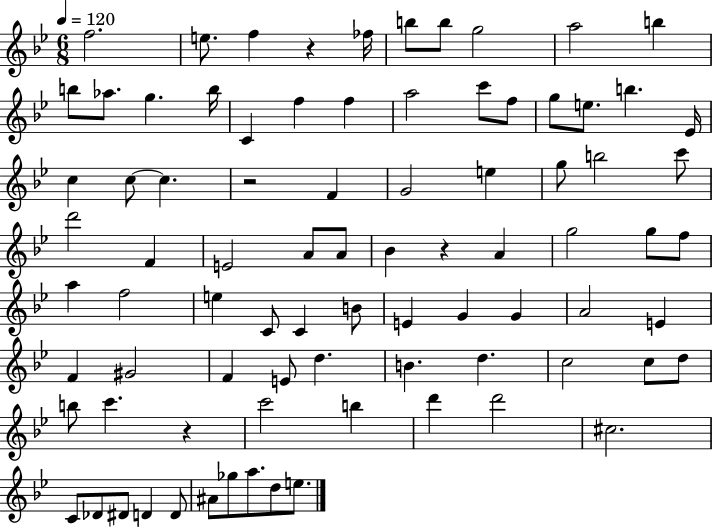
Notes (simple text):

F5/h. E5/e. F5/q R/q Fb5/s B5/e B5/e G5/h A5/h B5/q B5/e Ab5/e. G5/q. B5/s C4/q F5/q F5/q A5/h C6/e F5/e G5/e E5/e. B5/q. Eb4/s C5/q C5/e C5/q. R/h F4/q G4/h E5/q G5/e B5/h C6/e D6/h F4/q E4/h A4/e A4/e Bb4/q R/q A4/q G5/h G5/e F5/e A5/q F5/h E5/q C4/e C4/q B4/e E4/q G4/q G4/q A4/h E4/q F4/q G#4/h F4/q E4/e D5/q. B4/q. D5/q. C5/h C5/e D5/e B5/e C6/q. R/q C6/h B5/q D6/q D6/h C#5/h. C4/e Db4/e D#4/e D4/q D4/e A#4/e Gb5/e A5/e. D5/e E5/e.